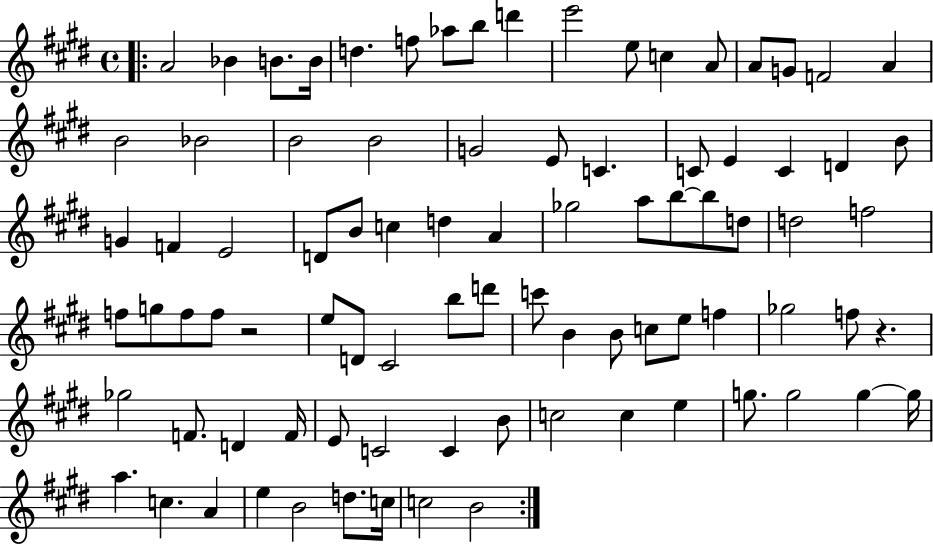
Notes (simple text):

A4/h Bb4/q B4/e. B4/s D5/q. F5/e Ab5/e B5/e D6/q E6/h E5/e C5/q A4/e A4/e G4/e F4/h A4/q B4/h Bb4/h B4/h B4/h G4/h E4/e C4/q. C4/e E4/q C4/q D4/q B4/e G4/q F4/q E4/h D4/e B4/e C5/q D5/q A4/q Gb5/h A5/e B5/e B5/e D5/e D5/h F5/h F5/e G5/e F5/e F5/e R/h E5/e D4/e C#4/h B5/e D6/e C6/e B4/q B4/e C5/e E5/e F5/q Gb5/h F5/e R/q. Gb5/h F4/e. D4/q F4/s E4/e C4/h C4/q B4/e C5/h C5/q E5/q G5/e. G5/h G5/q G5/s A5/q. C5/q. A4/q E5/q B4/h D5/e. C5/s C5/h B4/h